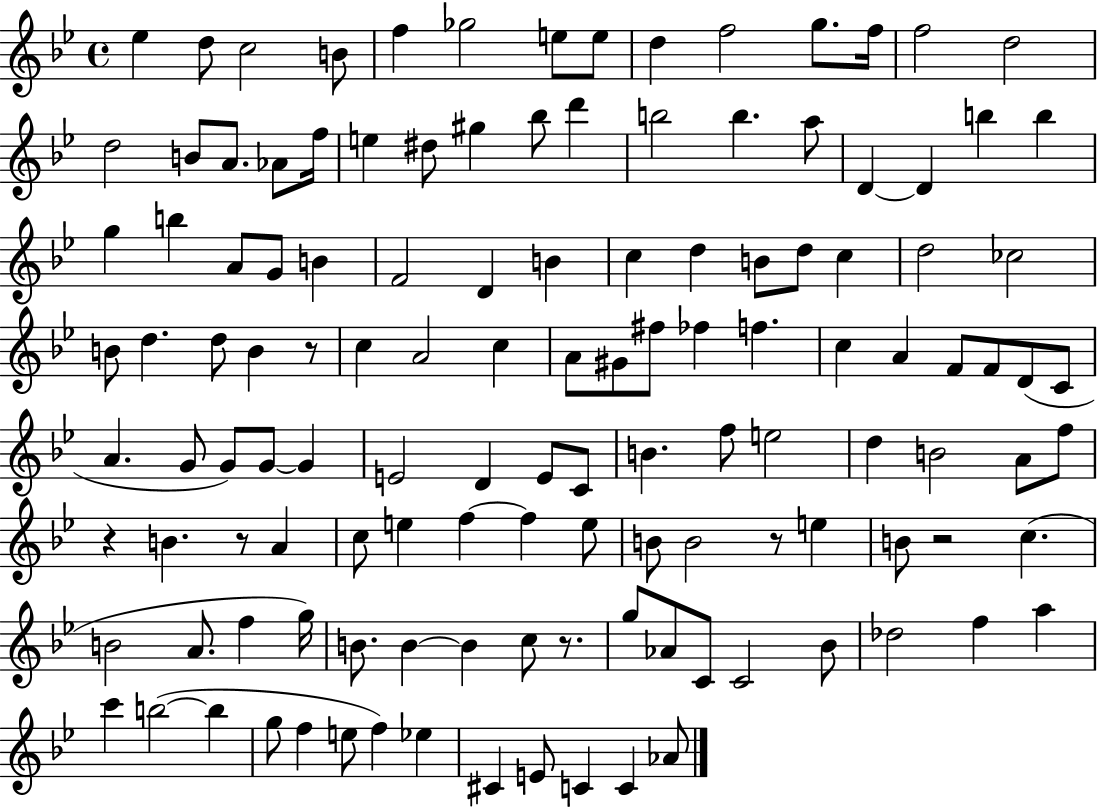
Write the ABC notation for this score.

X:1
T:
M:C
L:1/8
K:Bb
e2 d c4 =B | f2 _g4 =e =e | d2 f4 g3/2 f/2 | f4 d4 |
d4 =B A3/2 _A f/2 | =e2 ^d ^g2 b =d'2 | =b4 =b3 a | D2- D2 =b2 =b2 |
g2 =b2 A G =B2 | F4 D2 =B2 | c2 d2 =B d c2 | d4 _c4 |
=B d3 d =B2 z | c2 A4 c2 | A ^G ^f _f2 =f3 | c2 A2 F F (D C |
A3 G G) G- G2 | =E4 D2 =E C | =B3 f =e4 | d2 =B4 A f |
z2 =B3 z A2 | c =e2 f2- f2 =e | =B =B4 z =e2 | =B z4 (c3 |
=B4 A3/2 f2 g/2) | =B3/2 =B2- =B2 c z3/2 | g _A C C4 B | _d4 f2 a2 |
c'2 (=b4- =b2 | g f2 =e f2) _e2 | ^C2 =E =C2 =C2 _A |]